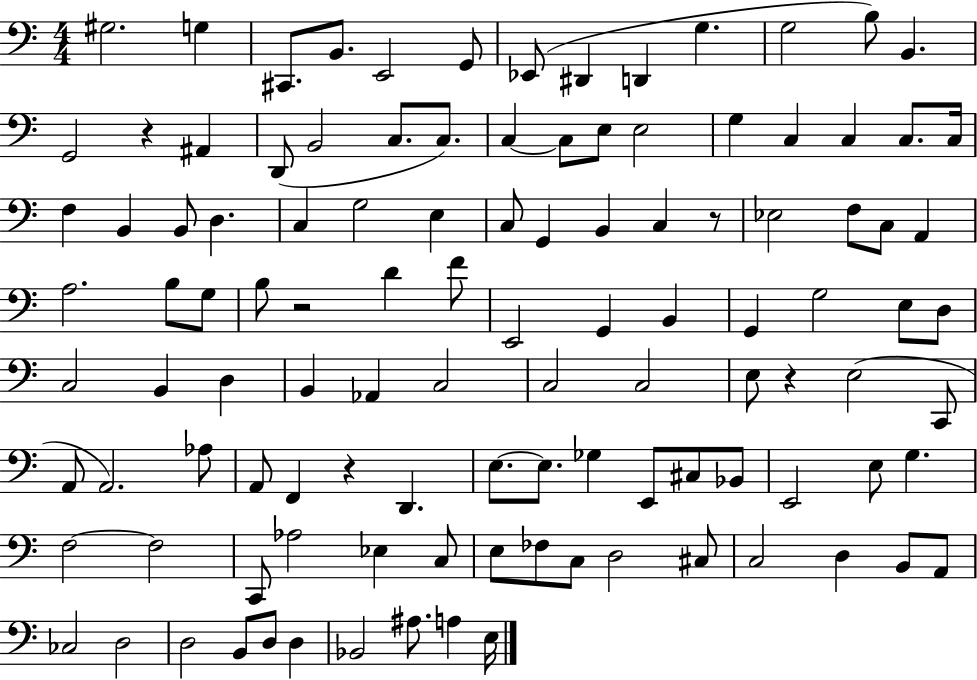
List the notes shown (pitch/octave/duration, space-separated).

G#3/h. G3/q C#2/e. B2/e. E2/h G2/e Eb2/e D#2/q D2/q G3/q. G3/h B3/e B2/q. G2/h R/q A#2/q D2/e B2/h C3/e. C3/e. C3/q C3/e E3/e E3/h G3/q C3/q C3/q C3/e. C3/s F3/q B2/q B2/e D3/q. C3/q G3/h E3/q C3/e G2/q B2/q C3/q R/e Eb3/h F3/e C3/e A2/q A3/h. B3/e G3/e B3/e R/h D4/q F4/e E2/h G2/q B2/q G2/q G3/h E3/e D3/e C3/h B2/q D3/q B2/q Ab2/q C3/h C3/h C3/h E3/e R/q E3/h C2/e A2/e A2/h. Ab3/e A2/e F2/q R/q D2/q. E3/e. E3/e. Gb3/q E2/e C#3/e Bb2/e E2/h E3/e G3/q. F3/h F3/h C2/e Ab3/h Eb3/q C3/e E3/e Fb3/e C3/e D3/h C#3/e C3/h D3/q B2/e A2/e Cb3/h D3/h D3/h B2/e D3/e D3/q Bb2/h A#3/e. A3/q E3/s